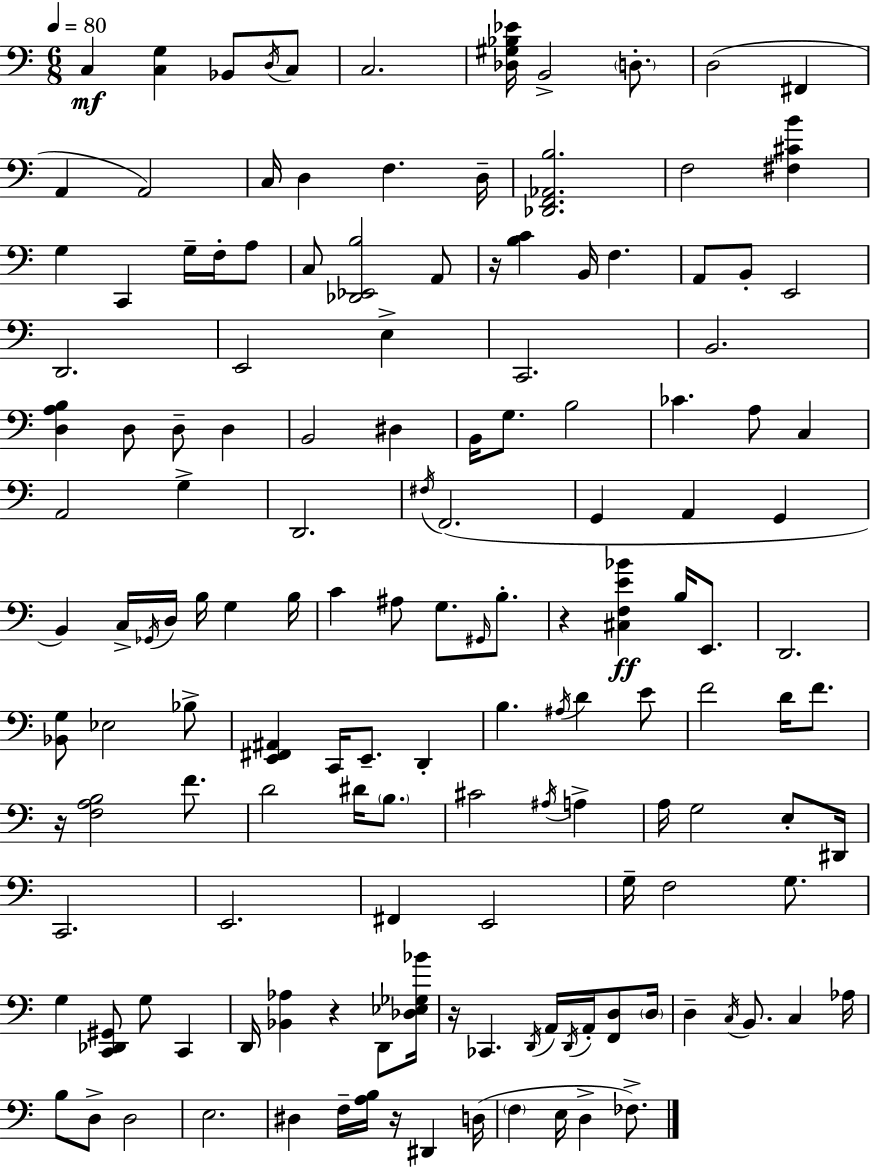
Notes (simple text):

C3/q [C3,G3]/q Bb2/e {D3/s} C3/e C3/h. [Db3,G#3,Bb3,Eb4]/s B2/h D3/e. D3/h F#2/q A2/q A2/h C3/s D3/q F3/q. D3/s [Db2,F2,Ab2,B3]/h. F3/h [F#3,C#4,B4]/q G3/q C2/q G3/s F3/s A3/e C3/e [Db2,Eb2,B3]/h A2/e R/s [B3,C4]/q B2/s F3/q. A2/e B2/e E2/h D2/h. E2/h E3/q C2/h. B2/h. [D3,A3,B3]/q D3/e D3/e D3/q B2/h D#3/q B2/s G3/e. B3/h Cb4/q. A3/e C3/q A2/h G3/q D2/h. {F#3/s} F2/h. G2/q A2/q G2/q B2/q C3/s {Gb2/s} D3/s B3/s G3/q B3/s C4/q A#3/e G3/e. {G#2/s} B3/e. R/q [C#3,F3,E4,Bb4]/q B3/s E2/e. D2/h. [Bb2,G3]/e Eb3/h Bb3/e [E2,F#2,A#2]/q C2/s E2/e. D2/q B3/q. {A#3/s} D4/q E4/e F4/h D4/s F4/e. R/s [F3,A3,B3]/h F4/e. D4/h D#4/s B3/e. C#4/h {A#3/s} A3/q A3/s G3/h E3/e D#2/s C2/h. E2/h. F#2/q E2/h G3/s F3/h G3/e. G3/q [C2,Db2,G#2]/e G3/e C2/q D2/s [Bb2,Ab3]/q R/q D2/e [Db3,Eb3,Gb3,Bb4]/s R/s Cb2/q. {D2/s} A2/s {D2/s} A2/s [F2,D3]/e D3/s D3/q {C3/s} B2/e. C3/q Ab3/s B3/e D3/e D3/h E3/h. D#3/q F3/s [A3,B3]/s R/s D#2/q D3/s F3/q E3/s D3/q Fb3/e.